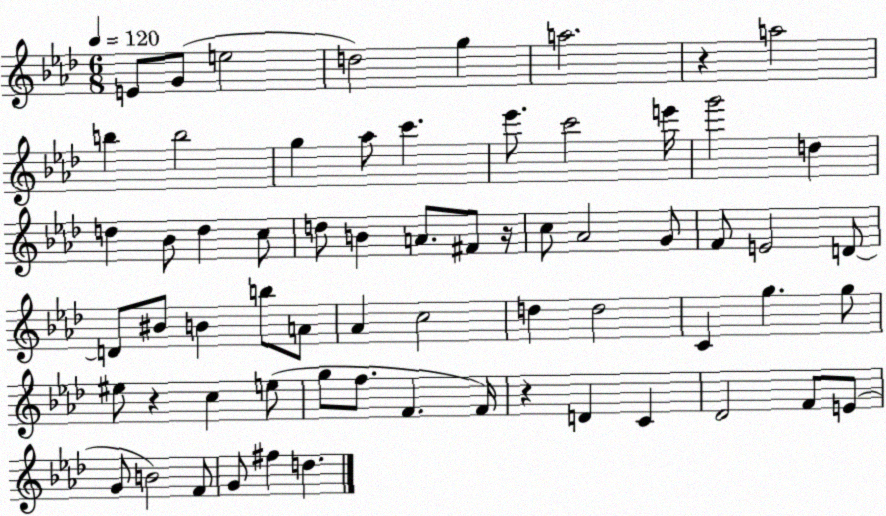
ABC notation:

X:1
T:
M:6/8
L:1/8
Q:1/4=120
K:Ab
=E (G =e4 | =d4) g2 | =a6 | z2 =a4 |
=b2 =b4 | g2 a c'3 | e'3/2 c'4 =e'/2 | g'4 =d2 |
=d2 B =d2 c | =d =B2 =A3/2 ^F z/2 | c A4 G | F =E4 =D- |
=D ^B =B2 =b =A | A2 c4 | =d2 =d4 | C2 g3 g |
^e z2 c2 (=e | g f3/2 F3 F/2) | z2 =D2 C2 | D4 F (=E |
G =B4) F | G ^f2 =d3 |]